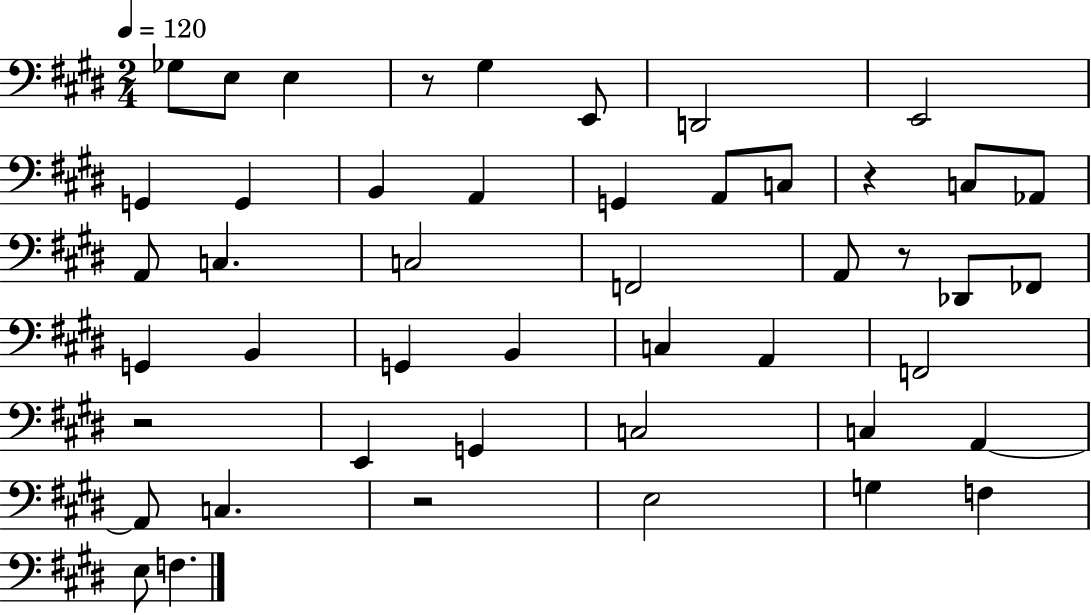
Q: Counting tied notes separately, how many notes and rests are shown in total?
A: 47